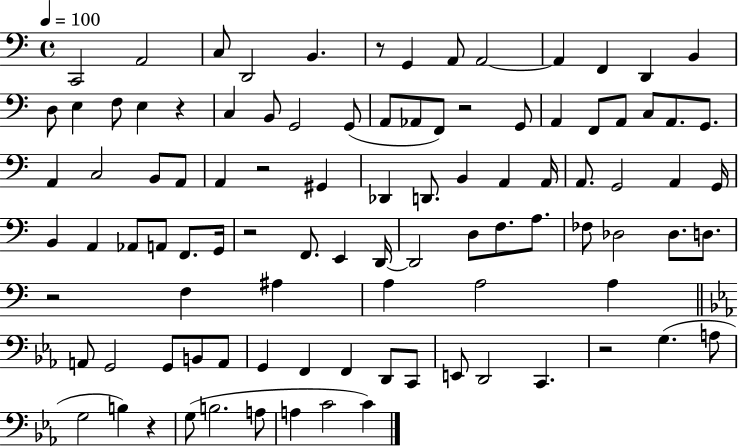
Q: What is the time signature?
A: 4/4